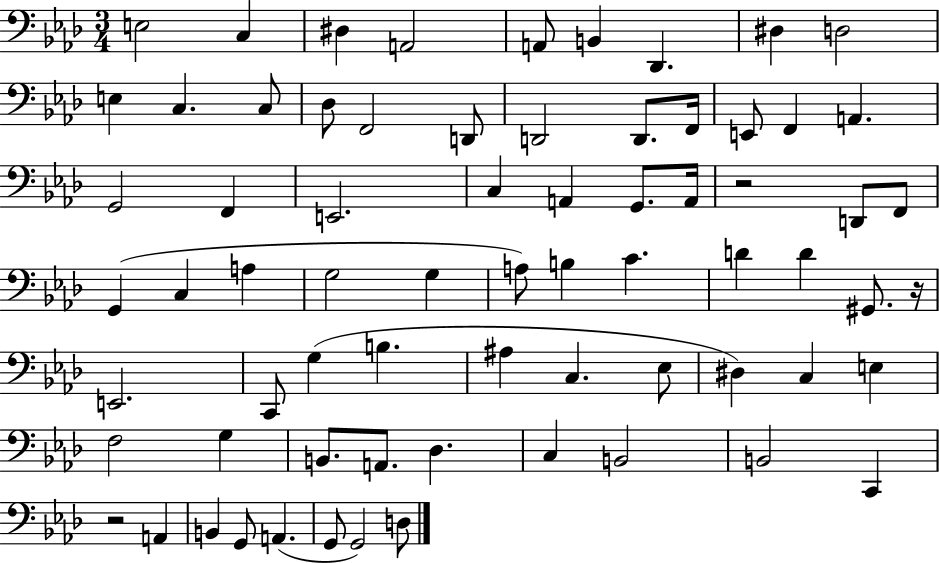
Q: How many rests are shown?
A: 3